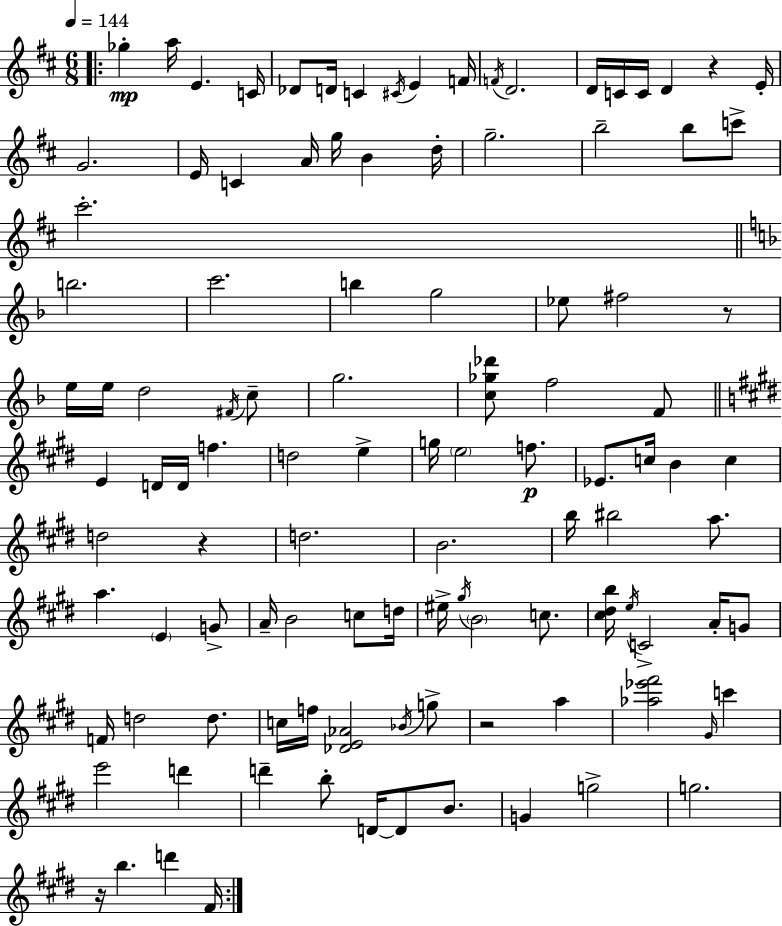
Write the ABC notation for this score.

X:1
T:
M:6/8
L:1/8
Q:1/4=144
K:D
|: !mp!._g2 a/2 E3 =C/2 | _D =D/2 =C2 {/^C/2} E2 =F/2 | {/=F/2} D6 | D/2 =C/2 =C/2 D2 z2 .E/2 |
G6 | E/2 =C2 A/2 g/2 B2 .d/2 | !tenuto!g6 | !tenuto!b4 b !accent!=c' |
.c'6 ||
K:F
=b6 | c'6 | =b2 g4 | _e ^f4 z |
e/2 e/2 d4 {/^F/2} !tenuto!c | g6 | [c_g_d'] f4 F ||
K:E
E2 =D/2 =D/2 =f3 | =d4 !accent!e2 | =g/2 e4 !p!=f3/2 | _E3/2 =c/2 B2 =c2 |
=d4 z2 | =d6 | B6 | b/2 ^b4 a3/2 |
a3 E2 !accent!=G | !tenuto!A/2 B4 =c =d/2 | !accent!^e/2 {/g/2} B4 =c3/2 | [cdb]/2 {/e/2} !accent!=C4 .A/2 =G |
=F/2 =d4 =d3/2 | =c/2 =f/2 [_DE_A]4 {/_B/2} !accent!=g | z4 a2 | [_a_e'f']4 {G/2} =c'2 |
e'4 =d'2 | !tenuto!=d'2 .b =D/2- =D B3/2 | =G2 !accent!=g4 | =g6 |
z/2 b3 =d'2 F/2 :|